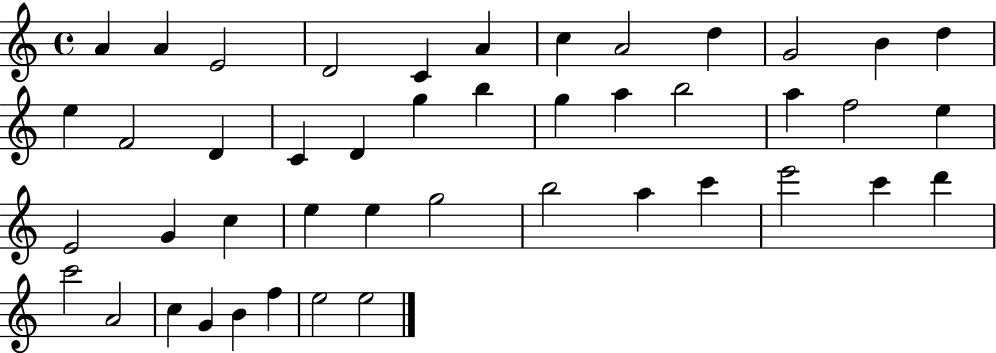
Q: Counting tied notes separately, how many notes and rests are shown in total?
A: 45